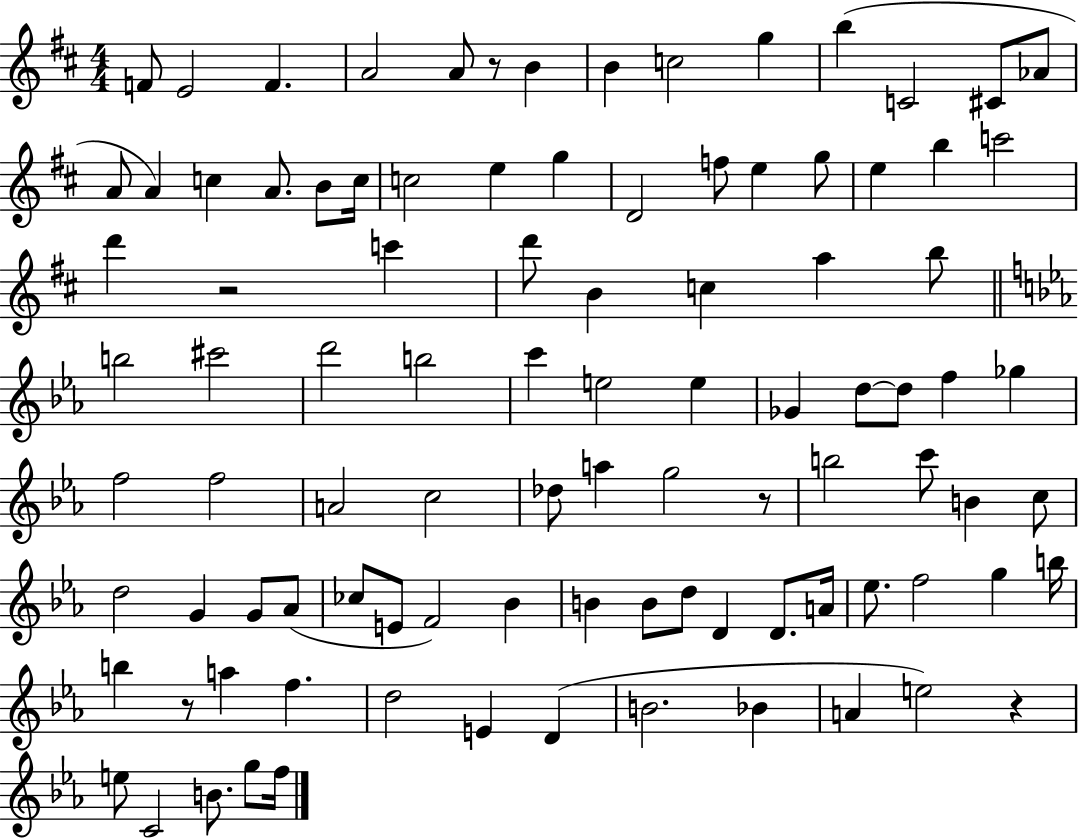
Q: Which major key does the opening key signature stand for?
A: D major